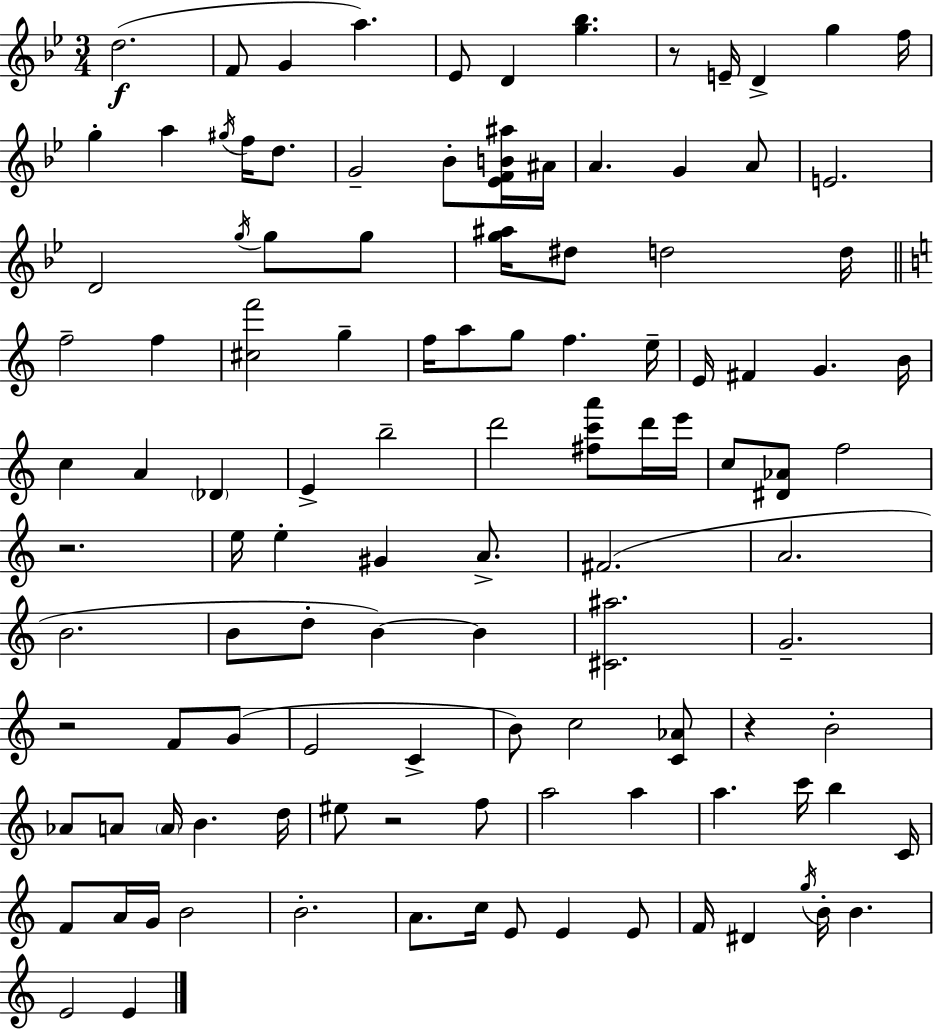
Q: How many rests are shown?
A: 5